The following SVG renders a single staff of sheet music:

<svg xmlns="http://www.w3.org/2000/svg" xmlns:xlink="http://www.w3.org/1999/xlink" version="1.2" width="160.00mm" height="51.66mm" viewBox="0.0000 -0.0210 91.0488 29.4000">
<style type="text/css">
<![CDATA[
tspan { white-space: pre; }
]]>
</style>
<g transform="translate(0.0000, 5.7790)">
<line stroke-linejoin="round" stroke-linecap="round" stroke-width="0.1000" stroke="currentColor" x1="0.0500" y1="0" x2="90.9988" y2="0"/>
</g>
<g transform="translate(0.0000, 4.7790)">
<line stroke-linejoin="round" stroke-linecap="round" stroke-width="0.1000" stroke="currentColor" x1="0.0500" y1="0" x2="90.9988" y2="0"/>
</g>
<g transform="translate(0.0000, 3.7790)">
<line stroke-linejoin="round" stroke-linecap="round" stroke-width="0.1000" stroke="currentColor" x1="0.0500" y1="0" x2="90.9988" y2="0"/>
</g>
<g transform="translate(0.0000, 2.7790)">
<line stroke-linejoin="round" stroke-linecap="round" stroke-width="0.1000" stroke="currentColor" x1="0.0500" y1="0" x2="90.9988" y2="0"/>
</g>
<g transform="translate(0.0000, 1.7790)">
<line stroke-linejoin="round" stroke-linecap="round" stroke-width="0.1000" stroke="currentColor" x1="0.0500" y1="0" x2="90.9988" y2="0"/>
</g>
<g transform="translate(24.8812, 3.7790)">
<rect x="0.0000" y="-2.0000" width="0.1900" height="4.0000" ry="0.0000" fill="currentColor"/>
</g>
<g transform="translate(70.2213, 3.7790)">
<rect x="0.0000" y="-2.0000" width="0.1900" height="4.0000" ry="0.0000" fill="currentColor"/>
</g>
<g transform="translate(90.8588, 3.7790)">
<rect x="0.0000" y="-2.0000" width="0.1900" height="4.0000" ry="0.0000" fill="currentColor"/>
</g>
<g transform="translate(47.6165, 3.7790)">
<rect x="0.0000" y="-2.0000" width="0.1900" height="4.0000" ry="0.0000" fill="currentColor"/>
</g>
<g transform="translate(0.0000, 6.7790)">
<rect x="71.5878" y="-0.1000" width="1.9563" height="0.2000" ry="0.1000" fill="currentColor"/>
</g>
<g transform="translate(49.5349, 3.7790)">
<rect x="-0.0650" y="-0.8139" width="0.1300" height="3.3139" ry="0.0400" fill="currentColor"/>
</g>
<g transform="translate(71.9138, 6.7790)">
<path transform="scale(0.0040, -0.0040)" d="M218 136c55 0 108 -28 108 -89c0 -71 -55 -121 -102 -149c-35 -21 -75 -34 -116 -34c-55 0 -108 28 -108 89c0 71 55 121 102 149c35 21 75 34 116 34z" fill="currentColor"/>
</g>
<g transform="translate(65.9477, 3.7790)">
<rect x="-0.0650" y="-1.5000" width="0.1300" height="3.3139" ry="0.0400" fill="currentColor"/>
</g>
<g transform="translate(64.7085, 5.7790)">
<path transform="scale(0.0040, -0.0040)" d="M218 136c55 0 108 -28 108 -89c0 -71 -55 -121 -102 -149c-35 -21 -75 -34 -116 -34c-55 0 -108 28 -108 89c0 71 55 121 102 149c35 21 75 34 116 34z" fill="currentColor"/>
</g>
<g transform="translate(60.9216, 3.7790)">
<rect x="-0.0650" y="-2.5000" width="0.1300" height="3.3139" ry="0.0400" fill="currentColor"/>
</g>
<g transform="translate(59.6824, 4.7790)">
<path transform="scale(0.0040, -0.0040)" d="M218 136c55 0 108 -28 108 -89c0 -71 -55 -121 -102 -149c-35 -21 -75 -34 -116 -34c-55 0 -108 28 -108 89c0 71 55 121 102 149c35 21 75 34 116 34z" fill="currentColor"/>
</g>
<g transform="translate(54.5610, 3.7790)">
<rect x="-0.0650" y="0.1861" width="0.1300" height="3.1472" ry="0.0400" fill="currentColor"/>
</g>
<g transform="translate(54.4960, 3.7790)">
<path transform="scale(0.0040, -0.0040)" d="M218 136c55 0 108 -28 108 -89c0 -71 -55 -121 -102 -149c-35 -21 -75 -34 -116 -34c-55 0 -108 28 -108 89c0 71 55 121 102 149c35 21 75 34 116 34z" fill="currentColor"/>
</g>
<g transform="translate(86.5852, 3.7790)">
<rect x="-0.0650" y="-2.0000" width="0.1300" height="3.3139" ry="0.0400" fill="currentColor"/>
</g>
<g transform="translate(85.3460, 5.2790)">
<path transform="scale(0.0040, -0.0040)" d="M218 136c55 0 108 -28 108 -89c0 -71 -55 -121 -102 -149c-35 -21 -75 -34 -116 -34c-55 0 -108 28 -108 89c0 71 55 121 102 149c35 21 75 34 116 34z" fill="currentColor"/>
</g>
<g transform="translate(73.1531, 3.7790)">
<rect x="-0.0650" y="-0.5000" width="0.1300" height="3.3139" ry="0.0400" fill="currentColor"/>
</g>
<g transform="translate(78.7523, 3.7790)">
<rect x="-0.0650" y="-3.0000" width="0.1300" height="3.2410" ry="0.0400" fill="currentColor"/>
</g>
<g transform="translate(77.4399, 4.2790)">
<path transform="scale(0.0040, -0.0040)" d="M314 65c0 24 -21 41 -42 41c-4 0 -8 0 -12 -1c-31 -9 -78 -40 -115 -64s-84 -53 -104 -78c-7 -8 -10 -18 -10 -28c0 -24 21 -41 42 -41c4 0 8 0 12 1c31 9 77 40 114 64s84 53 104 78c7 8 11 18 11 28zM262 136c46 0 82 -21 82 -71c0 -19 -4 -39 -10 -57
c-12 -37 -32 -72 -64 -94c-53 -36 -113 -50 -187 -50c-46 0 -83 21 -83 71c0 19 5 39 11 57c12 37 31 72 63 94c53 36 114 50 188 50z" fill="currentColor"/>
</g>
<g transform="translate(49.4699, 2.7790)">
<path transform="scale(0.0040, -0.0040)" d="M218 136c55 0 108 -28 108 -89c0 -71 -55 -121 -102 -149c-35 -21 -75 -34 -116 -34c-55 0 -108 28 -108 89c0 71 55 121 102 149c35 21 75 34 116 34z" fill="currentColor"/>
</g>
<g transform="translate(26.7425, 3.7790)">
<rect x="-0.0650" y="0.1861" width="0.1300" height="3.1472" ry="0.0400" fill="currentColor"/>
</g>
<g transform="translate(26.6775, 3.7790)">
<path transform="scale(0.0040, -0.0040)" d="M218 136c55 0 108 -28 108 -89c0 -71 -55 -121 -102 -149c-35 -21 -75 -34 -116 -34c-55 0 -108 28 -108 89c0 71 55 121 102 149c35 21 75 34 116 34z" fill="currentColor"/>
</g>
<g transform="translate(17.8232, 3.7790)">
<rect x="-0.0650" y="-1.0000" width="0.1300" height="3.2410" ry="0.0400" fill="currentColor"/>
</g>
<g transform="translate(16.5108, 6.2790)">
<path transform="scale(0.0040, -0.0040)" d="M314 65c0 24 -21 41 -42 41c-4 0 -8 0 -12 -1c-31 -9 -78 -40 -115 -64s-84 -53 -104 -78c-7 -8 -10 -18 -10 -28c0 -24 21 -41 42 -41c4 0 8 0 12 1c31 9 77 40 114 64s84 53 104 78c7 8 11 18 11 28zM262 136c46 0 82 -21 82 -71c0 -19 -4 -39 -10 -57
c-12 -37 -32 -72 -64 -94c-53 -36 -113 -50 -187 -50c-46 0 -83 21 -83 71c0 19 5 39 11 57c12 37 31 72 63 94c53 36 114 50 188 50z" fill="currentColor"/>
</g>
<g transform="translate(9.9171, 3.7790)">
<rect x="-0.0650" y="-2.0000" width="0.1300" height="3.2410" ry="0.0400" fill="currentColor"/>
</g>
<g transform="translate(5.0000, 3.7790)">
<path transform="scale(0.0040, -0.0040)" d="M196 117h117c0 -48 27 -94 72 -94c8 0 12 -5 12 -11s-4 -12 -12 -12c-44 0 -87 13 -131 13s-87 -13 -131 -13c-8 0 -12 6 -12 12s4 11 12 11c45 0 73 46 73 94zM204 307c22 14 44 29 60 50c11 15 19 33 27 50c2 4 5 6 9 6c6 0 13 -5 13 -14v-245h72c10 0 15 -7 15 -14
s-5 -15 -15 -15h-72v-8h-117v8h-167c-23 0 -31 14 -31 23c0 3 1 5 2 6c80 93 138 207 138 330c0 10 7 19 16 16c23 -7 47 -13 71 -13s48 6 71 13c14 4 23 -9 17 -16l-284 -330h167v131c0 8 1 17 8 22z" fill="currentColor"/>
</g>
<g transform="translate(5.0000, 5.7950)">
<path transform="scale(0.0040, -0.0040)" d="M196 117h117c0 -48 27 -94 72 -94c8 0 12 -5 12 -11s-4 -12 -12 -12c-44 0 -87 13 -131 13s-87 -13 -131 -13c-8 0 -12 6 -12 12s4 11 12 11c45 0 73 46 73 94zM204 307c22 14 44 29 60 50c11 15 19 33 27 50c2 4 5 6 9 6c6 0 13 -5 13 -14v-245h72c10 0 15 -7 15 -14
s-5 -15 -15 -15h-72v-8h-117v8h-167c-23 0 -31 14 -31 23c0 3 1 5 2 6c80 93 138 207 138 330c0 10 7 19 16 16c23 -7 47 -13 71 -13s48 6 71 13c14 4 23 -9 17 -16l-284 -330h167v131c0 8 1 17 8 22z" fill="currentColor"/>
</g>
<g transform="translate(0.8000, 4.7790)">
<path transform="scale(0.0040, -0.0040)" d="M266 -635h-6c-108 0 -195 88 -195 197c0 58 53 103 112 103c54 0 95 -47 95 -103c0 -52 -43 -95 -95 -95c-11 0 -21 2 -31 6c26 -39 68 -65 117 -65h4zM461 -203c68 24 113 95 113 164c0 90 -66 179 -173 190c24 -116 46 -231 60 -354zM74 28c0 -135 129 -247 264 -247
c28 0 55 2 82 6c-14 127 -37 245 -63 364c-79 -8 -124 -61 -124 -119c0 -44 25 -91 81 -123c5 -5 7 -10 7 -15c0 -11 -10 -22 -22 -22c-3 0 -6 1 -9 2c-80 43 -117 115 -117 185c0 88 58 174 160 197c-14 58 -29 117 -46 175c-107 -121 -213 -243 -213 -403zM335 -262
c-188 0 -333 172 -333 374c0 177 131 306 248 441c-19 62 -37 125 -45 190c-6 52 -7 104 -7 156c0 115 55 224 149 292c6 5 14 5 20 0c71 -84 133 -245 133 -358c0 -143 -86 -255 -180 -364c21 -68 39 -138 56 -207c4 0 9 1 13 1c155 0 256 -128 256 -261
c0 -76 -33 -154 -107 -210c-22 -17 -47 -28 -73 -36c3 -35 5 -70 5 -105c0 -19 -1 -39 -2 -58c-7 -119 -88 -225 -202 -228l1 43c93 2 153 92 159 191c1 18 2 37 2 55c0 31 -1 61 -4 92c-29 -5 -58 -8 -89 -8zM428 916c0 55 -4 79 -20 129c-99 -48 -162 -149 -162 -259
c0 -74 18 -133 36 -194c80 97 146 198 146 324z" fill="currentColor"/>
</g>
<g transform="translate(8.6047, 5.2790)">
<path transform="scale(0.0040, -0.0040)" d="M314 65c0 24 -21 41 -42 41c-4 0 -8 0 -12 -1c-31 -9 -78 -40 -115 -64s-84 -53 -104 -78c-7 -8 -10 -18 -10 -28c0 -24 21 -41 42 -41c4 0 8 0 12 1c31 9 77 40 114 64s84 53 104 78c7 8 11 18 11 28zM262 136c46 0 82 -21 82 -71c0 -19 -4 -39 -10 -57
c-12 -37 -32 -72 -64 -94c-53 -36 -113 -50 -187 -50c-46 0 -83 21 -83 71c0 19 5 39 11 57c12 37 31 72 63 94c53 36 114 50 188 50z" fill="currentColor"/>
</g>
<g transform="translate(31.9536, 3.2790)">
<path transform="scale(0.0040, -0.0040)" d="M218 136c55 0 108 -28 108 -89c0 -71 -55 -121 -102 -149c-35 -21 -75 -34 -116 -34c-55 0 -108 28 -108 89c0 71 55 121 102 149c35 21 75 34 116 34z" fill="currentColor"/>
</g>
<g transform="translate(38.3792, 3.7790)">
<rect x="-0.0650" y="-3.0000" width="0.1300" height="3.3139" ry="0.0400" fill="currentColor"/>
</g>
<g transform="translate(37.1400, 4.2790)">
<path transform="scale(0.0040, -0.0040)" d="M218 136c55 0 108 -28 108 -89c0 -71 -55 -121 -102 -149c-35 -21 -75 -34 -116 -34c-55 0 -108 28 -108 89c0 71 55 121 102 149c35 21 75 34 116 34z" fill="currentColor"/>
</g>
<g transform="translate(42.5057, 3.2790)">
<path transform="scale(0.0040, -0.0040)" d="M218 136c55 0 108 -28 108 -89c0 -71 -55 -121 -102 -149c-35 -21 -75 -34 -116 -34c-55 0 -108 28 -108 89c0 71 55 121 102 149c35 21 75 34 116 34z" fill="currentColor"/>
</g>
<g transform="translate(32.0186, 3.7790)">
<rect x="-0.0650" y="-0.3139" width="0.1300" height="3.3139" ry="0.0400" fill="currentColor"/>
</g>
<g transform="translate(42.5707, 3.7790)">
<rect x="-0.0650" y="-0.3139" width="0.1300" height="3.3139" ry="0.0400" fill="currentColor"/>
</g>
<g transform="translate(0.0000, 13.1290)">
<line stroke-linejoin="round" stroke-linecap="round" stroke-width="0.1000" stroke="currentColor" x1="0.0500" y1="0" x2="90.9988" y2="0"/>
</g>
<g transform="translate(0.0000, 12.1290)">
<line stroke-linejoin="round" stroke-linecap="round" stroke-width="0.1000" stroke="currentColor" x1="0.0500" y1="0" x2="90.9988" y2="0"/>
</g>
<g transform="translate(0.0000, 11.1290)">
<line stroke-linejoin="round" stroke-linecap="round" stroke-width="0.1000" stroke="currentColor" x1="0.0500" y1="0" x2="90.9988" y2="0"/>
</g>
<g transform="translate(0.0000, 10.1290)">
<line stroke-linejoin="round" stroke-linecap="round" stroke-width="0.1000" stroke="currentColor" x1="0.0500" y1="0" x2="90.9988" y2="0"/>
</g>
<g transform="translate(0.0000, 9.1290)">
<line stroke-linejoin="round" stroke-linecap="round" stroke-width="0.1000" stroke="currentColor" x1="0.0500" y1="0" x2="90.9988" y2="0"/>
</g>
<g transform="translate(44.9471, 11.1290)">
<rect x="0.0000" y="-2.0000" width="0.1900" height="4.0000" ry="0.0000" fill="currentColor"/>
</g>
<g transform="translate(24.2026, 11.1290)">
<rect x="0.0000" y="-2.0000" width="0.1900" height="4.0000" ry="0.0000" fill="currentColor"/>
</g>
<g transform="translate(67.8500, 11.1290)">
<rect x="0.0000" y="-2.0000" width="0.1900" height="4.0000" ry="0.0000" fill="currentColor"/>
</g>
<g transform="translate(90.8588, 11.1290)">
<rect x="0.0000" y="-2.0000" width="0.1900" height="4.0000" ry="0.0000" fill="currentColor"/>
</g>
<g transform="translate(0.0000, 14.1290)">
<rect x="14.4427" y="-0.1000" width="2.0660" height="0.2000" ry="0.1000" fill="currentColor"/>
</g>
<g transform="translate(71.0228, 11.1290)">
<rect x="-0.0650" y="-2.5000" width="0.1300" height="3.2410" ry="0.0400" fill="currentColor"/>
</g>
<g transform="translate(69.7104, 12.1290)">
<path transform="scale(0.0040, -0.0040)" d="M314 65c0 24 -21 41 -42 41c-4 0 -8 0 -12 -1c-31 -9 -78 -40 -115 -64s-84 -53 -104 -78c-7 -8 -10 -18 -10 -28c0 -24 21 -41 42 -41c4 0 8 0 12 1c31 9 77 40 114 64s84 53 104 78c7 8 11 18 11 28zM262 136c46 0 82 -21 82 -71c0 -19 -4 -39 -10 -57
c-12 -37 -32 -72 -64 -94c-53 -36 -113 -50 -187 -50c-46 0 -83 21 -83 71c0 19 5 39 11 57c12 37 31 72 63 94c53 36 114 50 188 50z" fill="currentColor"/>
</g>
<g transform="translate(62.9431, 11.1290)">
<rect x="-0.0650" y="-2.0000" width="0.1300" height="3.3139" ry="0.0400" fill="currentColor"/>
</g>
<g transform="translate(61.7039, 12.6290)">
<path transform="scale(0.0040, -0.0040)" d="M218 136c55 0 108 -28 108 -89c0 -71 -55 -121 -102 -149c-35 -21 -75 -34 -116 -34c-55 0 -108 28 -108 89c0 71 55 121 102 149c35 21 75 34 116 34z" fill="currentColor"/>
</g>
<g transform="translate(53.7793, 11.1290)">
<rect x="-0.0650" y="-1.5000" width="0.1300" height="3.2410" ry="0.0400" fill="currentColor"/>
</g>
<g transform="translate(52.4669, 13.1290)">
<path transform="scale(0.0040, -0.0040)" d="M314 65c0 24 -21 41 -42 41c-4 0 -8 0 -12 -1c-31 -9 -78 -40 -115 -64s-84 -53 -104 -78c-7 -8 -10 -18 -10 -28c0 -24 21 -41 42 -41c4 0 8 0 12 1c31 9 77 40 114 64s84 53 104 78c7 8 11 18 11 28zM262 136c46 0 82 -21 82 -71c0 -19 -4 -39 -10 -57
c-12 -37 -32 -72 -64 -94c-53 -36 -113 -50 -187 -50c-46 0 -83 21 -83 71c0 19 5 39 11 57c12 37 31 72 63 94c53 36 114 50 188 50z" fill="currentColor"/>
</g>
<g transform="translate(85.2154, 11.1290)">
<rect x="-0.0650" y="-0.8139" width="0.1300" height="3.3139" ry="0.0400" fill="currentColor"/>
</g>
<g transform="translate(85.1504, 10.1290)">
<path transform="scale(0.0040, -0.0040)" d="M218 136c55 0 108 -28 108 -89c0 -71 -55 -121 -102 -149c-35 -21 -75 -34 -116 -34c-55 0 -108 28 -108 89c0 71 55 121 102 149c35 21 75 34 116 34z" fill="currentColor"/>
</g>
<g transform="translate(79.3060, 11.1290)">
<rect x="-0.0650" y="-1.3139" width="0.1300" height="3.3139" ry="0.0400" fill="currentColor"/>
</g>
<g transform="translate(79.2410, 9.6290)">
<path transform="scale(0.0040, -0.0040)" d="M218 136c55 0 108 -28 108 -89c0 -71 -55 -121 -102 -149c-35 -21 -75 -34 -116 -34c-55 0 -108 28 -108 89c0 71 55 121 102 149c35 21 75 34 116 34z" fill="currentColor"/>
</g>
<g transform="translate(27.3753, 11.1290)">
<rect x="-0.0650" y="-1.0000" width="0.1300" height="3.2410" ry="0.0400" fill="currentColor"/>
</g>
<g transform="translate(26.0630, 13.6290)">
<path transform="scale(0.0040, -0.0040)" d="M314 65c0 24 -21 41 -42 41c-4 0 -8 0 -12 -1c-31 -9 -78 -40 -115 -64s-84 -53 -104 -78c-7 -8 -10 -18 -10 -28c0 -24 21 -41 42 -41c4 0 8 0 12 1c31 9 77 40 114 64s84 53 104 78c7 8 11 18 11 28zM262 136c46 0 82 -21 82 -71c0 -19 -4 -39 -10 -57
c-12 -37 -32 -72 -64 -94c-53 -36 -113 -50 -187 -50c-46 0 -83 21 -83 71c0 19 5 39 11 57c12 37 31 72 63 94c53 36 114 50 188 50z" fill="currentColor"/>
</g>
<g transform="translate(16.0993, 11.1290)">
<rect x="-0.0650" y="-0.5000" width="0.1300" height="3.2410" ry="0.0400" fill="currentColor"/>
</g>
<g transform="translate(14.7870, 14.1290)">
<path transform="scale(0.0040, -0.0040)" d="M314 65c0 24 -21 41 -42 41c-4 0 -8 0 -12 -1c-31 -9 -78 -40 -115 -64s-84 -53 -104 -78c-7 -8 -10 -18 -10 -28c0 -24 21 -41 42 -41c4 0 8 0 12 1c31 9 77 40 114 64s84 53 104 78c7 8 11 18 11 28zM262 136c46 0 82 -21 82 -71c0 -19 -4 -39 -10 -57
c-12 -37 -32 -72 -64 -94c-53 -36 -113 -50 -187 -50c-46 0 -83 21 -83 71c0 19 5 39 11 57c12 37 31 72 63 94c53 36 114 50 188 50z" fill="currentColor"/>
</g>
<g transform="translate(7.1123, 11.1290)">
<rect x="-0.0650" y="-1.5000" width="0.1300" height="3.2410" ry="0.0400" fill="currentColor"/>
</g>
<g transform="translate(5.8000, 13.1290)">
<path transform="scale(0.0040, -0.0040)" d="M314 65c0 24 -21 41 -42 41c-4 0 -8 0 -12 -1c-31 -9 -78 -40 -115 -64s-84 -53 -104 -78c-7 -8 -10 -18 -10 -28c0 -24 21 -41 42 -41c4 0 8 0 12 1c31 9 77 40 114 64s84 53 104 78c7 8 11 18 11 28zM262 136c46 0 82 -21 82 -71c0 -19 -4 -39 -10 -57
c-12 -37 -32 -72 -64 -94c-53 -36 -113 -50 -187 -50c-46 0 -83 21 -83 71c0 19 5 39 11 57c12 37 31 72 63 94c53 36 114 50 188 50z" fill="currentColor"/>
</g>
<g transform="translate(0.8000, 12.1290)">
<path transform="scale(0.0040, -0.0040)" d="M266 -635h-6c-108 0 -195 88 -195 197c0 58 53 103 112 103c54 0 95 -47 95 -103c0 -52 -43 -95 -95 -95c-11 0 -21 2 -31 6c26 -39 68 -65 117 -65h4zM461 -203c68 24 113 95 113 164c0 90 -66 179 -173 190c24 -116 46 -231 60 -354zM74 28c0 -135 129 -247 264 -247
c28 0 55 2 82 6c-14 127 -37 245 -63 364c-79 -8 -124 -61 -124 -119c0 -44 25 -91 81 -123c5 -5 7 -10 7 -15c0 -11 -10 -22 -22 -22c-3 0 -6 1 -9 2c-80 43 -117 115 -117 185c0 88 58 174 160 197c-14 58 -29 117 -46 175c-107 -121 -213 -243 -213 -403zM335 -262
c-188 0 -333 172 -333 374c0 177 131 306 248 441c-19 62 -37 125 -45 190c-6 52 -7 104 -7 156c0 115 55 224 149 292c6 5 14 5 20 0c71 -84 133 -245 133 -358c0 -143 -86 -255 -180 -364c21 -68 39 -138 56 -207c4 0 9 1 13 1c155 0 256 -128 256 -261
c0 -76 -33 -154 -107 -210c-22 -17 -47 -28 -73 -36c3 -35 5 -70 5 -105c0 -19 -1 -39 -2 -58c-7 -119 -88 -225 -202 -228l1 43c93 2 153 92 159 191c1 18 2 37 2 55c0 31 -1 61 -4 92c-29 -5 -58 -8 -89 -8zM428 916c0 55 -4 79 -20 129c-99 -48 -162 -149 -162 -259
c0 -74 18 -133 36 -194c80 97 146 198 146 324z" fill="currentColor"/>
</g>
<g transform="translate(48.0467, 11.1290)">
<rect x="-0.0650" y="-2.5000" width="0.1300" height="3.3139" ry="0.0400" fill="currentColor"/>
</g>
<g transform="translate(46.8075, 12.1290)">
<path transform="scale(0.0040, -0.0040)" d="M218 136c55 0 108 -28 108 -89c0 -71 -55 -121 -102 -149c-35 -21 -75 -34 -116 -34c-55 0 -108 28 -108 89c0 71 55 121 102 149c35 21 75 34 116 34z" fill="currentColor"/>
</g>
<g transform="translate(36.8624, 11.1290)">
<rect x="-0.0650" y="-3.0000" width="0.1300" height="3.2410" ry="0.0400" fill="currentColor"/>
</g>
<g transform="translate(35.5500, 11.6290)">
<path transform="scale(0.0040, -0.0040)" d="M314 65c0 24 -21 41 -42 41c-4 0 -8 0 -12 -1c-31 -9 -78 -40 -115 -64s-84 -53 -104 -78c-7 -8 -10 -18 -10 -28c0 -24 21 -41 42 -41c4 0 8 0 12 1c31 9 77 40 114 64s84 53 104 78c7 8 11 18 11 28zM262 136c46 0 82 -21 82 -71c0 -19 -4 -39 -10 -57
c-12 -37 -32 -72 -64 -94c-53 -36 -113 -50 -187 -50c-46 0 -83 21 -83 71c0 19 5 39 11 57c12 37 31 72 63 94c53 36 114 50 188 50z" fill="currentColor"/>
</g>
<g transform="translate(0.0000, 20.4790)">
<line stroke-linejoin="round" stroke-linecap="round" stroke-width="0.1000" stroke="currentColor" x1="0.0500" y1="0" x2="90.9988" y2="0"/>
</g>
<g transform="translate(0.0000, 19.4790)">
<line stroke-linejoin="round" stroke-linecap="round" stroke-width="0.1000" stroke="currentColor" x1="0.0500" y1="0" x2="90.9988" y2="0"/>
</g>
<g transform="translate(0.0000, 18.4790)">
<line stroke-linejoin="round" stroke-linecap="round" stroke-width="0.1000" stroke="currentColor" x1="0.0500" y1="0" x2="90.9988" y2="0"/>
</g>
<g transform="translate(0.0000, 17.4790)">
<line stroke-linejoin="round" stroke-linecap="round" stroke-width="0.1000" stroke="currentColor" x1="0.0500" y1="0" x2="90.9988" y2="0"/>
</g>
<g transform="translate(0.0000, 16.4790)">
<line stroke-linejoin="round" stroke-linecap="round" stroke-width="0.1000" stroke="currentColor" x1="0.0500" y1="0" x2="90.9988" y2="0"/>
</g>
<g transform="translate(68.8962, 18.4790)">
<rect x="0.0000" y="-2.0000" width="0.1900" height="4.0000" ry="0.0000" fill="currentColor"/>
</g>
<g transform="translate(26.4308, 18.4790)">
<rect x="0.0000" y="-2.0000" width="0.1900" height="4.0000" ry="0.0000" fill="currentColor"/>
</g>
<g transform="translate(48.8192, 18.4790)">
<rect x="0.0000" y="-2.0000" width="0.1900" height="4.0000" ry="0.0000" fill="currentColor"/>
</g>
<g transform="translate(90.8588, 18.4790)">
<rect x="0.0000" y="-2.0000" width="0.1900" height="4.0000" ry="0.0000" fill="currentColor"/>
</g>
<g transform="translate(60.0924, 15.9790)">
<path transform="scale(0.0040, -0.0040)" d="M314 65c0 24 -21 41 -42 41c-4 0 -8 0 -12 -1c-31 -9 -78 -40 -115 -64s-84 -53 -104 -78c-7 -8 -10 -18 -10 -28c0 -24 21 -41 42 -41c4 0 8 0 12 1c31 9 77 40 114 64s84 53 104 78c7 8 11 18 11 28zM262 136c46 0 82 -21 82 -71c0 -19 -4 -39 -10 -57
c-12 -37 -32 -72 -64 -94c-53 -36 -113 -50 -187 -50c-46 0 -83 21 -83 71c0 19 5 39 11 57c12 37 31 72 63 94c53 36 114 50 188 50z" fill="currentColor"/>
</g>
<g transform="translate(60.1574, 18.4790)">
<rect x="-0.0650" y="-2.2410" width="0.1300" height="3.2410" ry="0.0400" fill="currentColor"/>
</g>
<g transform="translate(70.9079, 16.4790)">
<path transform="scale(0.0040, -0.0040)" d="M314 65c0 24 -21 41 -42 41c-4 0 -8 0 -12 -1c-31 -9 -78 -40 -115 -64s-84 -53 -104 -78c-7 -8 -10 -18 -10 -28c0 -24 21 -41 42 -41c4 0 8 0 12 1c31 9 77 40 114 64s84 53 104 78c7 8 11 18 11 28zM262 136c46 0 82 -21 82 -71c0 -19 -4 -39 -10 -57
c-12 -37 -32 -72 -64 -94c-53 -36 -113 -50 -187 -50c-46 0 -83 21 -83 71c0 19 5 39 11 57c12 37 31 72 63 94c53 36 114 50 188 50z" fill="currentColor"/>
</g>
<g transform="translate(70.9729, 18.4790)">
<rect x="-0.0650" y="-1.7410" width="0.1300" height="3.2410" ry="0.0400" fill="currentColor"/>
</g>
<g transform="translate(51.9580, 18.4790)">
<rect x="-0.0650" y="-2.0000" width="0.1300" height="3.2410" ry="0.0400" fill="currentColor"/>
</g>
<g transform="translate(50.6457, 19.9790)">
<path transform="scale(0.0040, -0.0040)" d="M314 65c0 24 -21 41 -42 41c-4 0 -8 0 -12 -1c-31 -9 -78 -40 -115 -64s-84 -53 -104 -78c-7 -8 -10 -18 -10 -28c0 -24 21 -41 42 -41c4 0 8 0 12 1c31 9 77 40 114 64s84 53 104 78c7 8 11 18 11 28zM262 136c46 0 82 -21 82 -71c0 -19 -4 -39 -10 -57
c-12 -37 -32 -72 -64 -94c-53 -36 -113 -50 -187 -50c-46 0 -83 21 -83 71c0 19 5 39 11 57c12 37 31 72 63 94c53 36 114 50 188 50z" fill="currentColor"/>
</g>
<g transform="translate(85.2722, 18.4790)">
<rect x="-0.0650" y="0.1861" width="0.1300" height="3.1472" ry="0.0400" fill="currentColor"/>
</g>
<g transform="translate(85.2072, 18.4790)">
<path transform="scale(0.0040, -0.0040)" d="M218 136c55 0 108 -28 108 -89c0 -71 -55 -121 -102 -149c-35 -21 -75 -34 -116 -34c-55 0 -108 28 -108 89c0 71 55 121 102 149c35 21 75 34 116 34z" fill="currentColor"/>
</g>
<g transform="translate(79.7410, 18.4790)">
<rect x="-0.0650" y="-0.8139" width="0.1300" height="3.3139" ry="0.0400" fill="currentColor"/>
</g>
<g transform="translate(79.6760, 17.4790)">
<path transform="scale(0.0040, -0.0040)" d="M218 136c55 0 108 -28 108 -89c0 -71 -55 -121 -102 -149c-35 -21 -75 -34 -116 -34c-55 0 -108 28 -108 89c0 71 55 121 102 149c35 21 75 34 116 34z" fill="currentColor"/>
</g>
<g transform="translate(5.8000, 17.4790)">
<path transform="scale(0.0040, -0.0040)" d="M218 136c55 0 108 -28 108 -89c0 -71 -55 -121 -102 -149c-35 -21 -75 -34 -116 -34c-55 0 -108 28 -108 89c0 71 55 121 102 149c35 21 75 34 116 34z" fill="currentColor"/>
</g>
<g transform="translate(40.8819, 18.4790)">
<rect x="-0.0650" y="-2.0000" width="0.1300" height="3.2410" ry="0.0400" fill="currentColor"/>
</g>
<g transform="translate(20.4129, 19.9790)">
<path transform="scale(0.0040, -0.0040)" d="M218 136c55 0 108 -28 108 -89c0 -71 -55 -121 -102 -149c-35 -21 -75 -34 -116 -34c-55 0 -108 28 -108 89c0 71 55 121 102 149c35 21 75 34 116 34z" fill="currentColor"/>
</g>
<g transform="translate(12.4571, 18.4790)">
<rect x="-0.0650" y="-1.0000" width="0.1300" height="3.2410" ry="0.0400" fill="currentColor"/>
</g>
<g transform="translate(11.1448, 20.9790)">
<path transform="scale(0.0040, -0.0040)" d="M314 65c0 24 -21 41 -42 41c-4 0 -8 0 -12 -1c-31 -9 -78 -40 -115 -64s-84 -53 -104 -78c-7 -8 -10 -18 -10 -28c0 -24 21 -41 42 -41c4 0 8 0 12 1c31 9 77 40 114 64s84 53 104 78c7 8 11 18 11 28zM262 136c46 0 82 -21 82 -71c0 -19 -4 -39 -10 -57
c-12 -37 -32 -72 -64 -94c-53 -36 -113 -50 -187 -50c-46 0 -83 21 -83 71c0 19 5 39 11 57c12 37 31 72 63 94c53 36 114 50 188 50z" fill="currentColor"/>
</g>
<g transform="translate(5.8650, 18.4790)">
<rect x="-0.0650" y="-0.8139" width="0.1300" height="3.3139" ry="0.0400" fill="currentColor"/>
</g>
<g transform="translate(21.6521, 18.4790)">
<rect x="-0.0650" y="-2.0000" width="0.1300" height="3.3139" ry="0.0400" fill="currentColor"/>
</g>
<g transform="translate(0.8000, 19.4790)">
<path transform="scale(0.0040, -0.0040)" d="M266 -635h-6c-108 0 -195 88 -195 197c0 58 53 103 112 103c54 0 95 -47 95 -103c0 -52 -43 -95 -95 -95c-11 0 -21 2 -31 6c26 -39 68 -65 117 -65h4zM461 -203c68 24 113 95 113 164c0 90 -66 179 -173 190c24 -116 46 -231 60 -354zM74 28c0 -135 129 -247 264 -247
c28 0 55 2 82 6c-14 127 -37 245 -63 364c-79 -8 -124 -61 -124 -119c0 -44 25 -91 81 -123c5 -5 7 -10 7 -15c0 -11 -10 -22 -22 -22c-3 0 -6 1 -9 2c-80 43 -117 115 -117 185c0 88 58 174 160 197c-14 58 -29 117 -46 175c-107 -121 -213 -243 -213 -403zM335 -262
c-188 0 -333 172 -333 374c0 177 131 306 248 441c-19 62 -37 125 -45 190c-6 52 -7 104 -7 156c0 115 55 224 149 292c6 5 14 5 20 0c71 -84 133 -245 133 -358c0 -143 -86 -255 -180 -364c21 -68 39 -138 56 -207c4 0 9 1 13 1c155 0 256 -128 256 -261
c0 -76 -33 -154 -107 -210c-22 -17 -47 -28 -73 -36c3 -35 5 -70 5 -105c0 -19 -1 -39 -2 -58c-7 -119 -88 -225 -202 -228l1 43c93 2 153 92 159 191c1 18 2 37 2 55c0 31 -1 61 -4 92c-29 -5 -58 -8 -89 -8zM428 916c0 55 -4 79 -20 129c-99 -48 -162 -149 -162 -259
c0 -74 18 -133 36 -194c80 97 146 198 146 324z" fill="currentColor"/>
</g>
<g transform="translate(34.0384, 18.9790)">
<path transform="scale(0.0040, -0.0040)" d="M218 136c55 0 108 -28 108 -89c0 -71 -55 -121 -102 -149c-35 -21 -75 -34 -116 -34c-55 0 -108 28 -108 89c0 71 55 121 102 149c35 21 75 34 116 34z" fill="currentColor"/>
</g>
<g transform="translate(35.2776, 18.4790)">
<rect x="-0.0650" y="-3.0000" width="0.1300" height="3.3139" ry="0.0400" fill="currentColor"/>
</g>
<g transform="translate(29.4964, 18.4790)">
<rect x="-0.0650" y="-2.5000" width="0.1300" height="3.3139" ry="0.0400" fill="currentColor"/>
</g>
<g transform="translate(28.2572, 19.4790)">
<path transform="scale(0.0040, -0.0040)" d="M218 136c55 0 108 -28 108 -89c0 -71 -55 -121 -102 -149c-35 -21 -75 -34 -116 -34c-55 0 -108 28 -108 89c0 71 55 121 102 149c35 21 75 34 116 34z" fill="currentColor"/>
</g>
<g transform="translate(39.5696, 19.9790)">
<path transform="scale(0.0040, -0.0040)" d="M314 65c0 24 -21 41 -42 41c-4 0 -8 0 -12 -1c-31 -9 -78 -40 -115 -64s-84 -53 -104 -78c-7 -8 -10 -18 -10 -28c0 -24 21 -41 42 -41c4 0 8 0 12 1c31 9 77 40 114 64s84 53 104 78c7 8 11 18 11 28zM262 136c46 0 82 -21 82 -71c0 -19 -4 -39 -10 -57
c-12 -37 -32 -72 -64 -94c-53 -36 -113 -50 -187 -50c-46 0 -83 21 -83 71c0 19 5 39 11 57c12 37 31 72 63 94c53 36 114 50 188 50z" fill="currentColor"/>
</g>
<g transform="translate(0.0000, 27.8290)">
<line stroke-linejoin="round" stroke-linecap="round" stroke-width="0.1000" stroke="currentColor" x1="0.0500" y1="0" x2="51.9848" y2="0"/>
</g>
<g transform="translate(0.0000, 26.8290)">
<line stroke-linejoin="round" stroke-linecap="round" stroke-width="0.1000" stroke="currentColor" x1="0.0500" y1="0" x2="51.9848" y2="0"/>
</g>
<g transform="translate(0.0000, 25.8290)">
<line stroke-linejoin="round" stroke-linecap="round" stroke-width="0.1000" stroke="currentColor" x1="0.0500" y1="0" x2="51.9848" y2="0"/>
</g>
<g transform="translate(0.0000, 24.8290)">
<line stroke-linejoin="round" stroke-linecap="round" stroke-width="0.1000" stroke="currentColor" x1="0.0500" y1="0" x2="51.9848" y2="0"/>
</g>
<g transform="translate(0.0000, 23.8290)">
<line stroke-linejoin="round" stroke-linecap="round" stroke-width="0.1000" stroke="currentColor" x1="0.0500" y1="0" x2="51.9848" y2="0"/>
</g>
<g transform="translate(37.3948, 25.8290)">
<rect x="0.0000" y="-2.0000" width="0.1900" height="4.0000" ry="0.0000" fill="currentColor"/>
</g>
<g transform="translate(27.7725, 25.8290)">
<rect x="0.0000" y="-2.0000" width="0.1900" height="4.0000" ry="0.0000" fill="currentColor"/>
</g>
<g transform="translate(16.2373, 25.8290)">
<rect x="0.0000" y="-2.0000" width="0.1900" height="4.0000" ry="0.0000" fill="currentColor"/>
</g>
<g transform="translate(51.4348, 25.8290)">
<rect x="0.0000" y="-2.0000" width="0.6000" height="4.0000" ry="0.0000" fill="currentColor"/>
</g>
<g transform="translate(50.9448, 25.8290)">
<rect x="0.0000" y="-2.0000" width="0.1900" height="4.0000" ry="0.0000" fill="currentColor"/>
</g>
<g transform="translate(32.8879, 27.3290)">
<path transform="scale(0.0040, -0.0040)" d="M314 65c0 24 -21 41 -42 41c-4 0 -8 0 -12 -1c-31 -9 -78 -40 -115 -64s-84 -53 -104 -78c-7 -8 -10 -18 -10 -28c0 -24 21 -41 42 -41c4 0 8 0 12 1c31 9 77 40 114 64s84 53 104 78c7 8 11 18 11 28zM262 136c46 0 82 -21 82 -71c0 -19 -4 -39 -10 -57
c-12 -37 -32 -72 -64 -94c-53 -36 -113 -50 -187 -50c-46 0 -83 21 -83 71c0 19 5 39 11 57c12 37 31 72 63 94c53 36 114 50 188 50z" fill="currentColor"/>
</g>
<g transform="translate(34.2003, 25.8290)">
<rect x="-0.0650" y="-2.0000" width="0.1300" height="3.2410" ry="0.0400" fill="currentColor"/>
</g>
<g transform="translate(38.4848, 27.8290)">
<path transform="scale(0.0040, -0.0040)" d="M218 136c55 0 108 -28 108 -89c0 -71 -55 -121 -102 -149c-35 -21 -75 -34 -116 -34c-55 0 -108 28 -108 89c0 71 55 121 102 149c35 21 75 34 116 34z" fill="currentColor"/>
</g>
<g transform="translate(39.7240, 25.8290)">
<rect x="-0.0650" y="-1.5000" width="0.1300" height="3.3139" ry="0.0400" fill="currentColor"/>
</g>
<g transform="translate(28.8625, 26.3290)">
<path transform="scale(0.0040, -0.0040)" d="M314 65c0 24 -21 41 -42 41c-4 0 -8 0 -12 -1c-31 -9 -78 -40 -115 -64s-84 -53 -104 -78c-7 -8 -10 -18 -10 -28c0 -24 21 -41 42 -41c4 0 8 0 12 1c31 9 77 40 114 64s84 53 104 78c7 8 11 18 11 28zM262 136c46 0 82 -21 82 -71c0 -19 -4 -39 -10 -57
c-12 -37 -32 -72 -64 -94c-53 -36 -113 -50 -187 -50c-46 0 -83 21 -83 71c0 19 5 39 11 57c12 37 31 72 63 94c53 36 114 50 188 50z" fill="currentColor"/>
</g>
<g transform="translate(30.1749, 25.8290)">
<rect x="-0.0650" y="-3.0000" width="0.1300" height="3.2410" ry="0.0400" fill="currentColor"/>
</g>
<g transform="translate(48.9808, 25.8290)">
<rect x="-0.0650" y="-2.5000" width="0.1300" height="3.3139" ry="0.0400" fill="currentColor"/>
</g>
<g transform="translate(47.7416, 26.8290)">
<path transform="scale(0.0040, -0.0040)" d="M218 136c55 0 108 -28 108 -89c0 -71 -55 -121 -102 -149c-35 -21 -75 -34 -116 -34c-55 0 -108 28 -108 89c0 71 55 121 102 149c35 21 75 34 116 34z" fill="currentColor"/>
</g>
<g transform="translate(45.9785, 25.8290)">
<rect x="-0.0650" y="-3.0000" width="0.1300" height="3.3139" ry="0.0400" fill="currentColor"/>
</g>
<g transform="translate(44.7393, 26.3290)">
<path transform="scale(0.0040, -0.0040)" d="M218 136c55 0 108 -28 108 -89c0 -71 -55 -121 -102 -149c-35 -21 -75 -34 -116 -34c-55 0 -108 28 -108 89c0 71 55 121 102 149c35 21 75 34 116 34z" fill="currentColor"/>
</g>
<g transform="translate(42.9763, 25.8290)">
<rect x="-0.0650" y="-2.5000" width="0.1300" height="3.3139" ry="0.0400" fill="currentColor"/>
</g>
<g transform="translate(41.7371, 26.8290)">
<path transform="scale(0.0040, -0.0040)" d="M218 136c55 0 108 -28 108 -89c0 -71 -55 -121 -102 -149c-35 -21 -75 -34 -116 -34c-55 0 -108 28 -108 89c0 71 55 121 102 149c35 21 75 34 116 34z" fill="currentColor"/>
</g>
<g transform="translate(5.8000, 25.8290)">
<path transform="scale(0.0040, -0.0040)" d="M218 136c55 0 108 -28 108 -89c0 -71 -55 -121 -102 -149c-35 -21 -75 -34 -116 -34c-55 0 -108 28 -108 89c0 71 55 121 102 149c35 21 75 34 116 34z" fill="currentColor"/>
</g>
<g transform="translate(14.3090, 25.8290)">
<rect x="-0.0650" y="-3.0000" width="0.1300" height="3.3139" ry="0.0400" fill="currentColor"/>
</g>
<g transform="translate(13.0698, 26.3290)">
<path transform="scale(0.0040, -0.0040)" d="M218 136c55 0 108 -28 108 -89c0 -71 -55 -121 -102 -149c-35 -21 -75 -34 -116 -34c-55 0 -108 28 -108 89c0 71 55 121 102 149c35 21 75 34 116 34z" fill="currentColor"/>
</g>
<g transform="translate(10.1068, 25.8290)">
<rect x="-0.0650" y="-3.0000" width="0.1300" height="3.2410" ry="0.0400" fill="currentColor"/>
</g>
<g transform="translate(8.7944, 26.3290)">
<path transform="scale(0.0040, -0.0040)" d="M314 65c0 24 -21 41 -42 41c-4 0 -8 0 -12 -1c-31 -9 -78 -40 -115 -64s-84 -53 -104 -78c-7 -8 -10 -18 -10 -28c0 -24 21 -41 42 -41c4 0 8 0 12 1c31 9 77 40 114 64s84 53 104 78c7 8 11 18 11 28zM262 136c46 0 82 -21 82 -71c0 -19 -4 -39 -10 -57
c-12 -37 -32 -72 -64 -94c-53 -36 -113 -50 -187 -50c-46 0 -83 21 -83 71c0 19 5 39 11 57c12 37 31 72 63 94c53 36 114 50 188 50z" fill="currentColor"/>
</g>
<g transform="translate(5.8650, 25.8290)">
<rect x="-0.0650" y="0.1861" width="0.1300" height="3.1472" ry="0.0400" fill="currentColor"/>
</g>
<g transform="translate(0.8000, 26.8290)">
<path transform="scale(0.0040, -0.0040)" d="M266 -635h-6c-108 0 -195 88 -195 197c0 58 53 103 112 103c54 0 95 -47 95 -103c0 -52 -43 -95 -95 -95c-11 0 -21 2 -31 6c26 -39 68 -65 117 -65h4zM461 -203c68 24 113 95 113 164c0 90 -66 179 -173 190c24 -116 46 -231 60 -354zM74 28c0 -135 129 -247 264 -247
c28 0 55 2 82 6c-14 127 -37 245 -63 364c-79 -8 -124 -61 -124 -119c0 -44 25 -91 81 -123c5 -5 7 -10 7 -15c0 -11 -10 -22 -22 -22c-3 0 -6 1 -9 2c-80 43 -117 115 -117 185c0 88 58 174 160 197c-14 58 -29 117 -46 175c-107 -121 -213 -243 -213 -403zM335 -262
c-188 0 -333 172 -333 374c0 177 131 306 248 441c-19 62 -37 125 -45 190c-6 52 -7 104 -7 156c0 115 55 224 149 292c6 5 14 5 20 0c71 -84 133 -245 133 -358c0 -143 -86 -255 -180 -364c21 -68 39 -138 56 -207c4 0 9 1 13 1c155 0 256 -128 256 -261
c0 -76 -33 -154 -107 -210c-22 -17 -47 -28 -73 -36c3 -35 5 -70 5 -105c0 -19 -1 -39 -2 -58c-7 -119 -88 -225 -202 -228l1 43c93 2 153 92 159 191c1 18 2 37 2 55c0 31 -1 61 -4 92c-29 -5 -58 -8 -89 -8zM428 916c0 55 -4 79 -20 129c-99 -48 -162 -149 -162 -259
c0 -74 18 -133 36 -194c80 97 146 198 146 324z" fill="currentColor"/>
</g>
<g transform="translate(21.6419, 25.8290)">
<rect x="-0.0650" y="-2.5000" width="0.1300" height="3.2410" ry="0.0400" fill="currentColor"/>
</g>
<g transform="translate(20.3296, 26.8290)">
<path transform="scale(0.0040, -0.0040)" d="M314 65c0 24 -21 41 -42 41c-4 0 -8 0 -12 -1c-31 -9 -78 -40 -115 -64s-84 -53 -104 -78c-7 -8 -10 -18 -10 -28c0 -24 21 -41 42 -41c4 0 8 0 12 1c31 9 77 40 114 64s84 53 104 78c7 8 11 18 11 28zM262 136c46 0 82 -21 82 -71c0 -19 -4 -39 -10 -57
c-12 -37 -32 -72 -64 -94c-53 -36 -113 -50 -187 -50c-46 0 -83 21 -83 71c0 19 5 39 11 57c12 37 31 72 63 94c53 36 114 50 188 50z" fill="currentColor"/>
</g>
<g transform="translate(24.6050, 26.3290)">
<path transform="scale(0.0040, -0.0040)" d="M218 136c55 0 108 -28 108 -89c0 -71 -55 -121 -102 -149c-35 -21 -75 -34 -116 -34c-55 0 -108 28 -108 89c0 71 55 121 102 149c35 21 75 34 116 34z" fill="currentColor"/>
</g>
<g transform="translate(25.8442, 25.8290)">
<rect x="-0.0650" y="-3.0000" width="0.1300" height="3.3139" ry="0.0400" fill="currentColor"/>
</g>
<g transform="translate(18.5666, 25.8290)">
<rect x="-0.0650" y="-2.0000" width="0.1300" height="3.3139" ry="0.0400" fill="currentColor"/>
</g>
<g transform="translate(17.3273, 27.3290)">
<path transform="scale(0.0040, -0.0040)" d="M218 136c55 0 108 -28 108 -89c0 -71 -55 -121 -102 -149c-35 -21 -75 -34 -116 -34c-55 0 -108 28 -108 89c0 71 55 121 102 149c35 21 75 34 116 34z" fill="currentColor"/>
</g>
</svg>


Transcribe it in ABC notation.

X:1
T:
M:4/4
L:1/8
K:C
F4 D4 | B2 c2 A2 c2 | d2 B2 G2 E2 | C2 A4 F2 |
E4 C4 | D4 A4 | G2 E4 F2 | G4 e2 d2 |
d2 D4 F2 | G2 A2 F4 | F4 g4 | f4 d2 B2 |
B2 A4 A2 | F2 G4 A2 | A4 F4 | E2 G2 A2 G2 |]